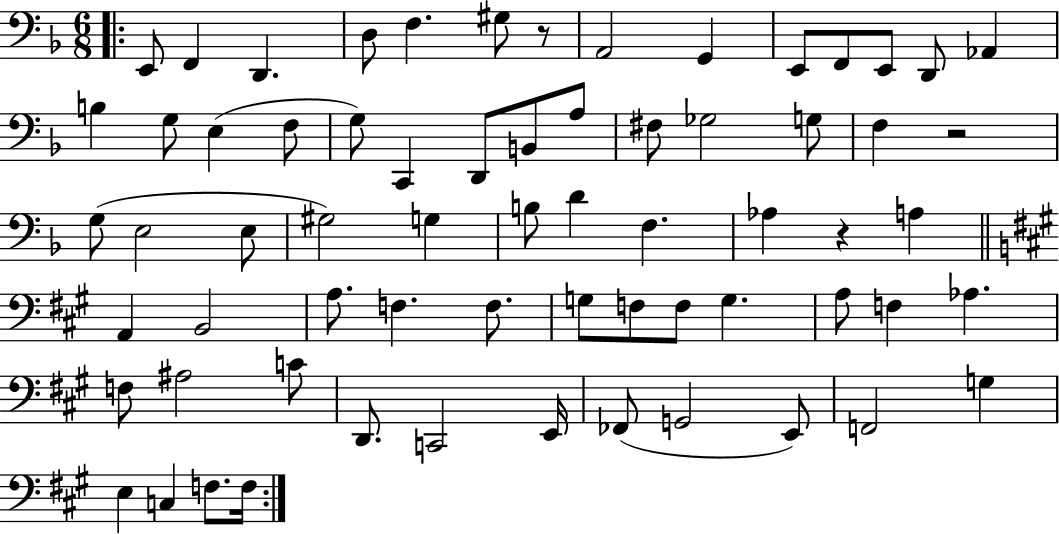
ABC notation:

X:1
T:
M:6/8
L:1/8
K:F clef=bass
|: E,, F,,2 D,,3 | D, F,3 ^G, z | A,,4 G,,2 | E,, F,, E,, D,, _A,,2 |
=B,2 G, (E,2 F, | G,) C,,2 D,, =B,, A, | ^F, _G,4 =G, | F,2 z4 |
(G, E,4 E, | ^G,4) =G,2 | =B, D2 F,3 | _A,2 z2 =A,2 ||
K:A clef=bass
A,,2 B,,4 | A,3/2 =F,3 =F,3/2 | =G, =F, =F, =G,3 | A, =F,2 _A,3 |
=F, ^A,4 =C | D,,3/2 =C,,4 E,,/2 | (_F,, =G,,4 E,,) | =F,,4 =G,2 |
E,2 =C,2 =F,3/2 =F,/2 :|